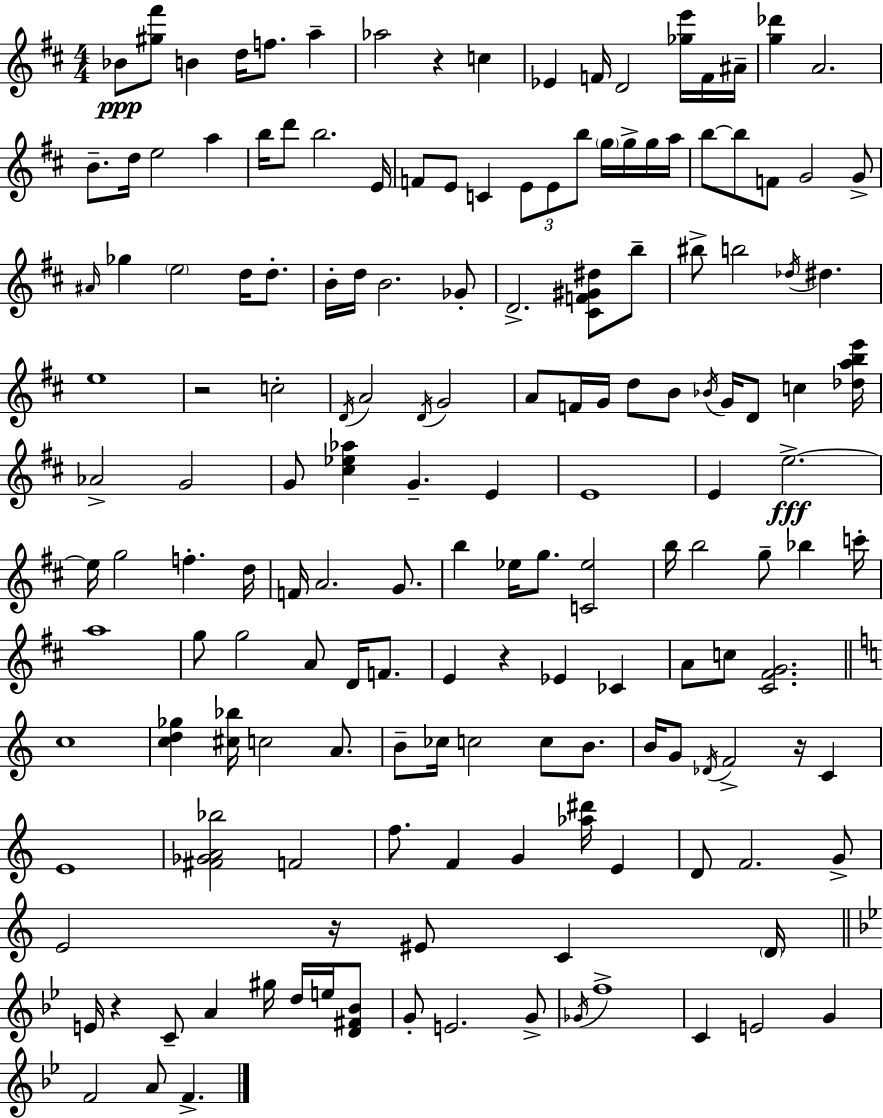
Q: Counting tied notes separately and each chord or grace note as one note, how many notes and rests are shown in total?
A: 162